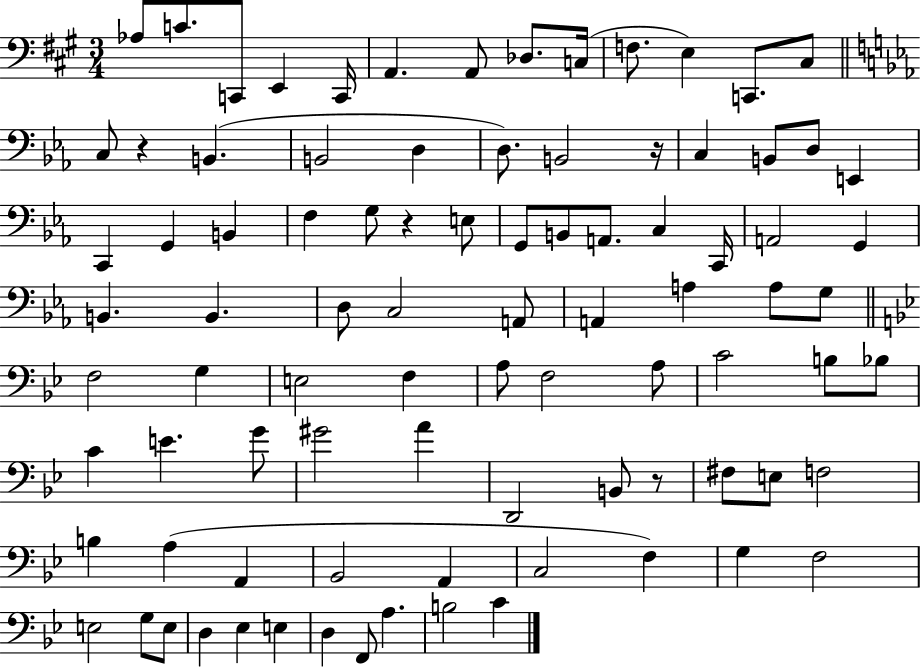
Ab3/e C4/e. C2/e E2/q C2/s A2/q. A2/e Db3/e. C3/s F3/e. E3/q C2/e. C#3/e C3/e R/q B2/q. B2/h D3/q D3/e. B2/h R/s C3/q B2/e D3/e E2/q C2/q G2/q B2/q F3/q G3/e R/q E3/e G2/e B2/e A2/e. C3/q C2/s A2/h G2/q B2/q. B2/q. D3/e C3/h A2/e A2/q A3/q A3/e G3/e F3/h G3/q E3/h F3/q A3/e F3/h A3/e C4/h B3/e Bb3/e C4/q E4/q. G4/e G#4/h A4/q D2/h B2/e R/e F#3/e E3/e F3/h B3/q A3/q A2/q Bb2/h A2/q C3/h F3/q G3/q F3/h E3/h G3/e E3/e D3/q Eb3/q E3/q D3/q F2/e A3/q. B3/h C4/q